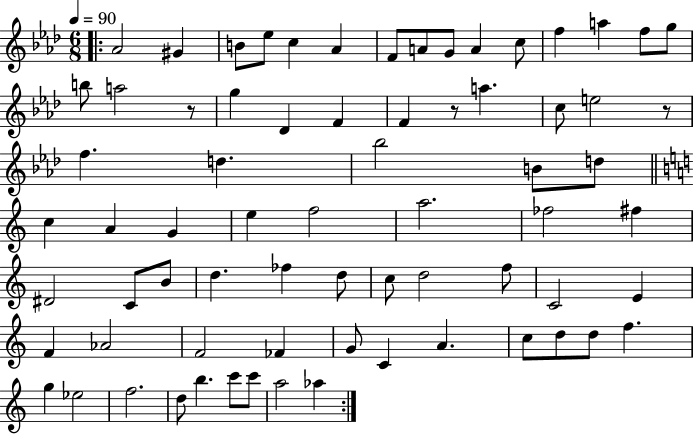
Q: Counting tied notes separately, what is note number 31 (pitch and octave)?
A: A4